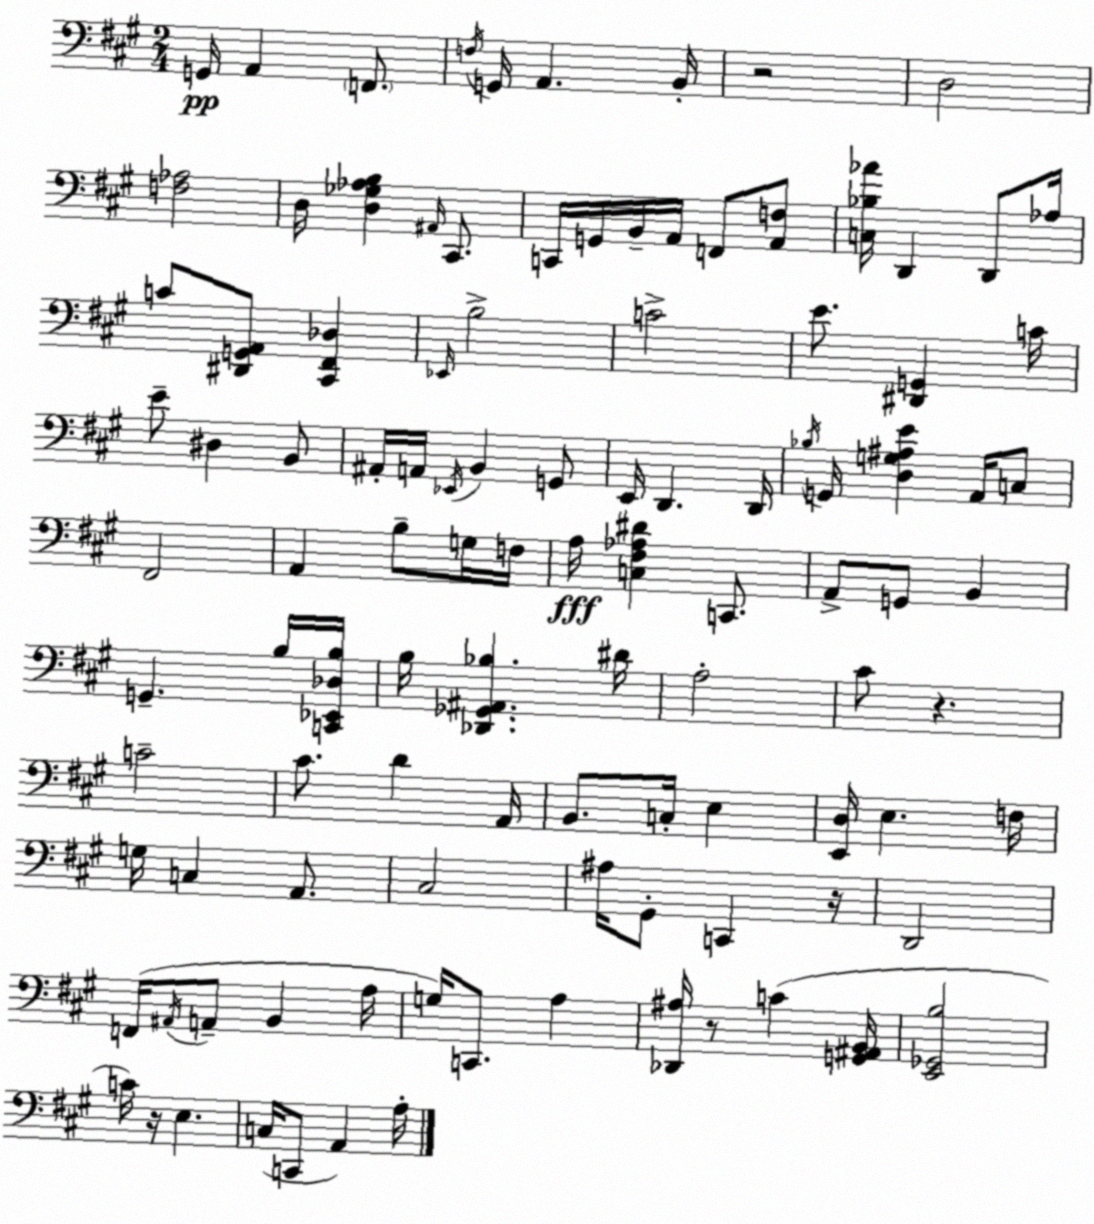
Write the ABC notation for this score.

X:1
T:
M:2/4
L:1/8
K:A clef=bass
!pp!=G,,/2 A,,2 =F,,3/2 | {/=F,/2} =G,,/2 A,,3 .B,,/2 | z4 | D,4 |
[=F,_A,]4 | D,/2 [D,_G,_A,B,]2 {^A,,/2} C,,3/2 | =C,,/2 =G,,/2 !tenuto!B,,/2 A,,/2 =F,, [A,,=F,] | [=C,_B,_A]/2 D,,2 D,, _A,/2 |
=C [^D,,=G,,A,,] [^C,,F,,_D,]2 | {_E,,/2} !accent!B,4 | !accent!=C4 | E3/2 [^D,,=G,,]2 =C/2 |
!tenuto!E ^D,2 B,, | .^A,,/2 =A,,/2 {/_E,,/2} B,,2 =G,, | E,,/2 D,,3 D,,/2 | {/_B,/2} =G,,/2 [D,=G,^A,E]2 =A,,/2 =C, |
F,,4 | A,,2 !tenuto!B, =G,/2 =F,/2 | !fff!A,/2 [=C,F,_A,^D]2 =C,,3/2 | !accent!A,, =G,, B,,2 |
!tenuto!=G,,3 B,/2 [=C,,_E,,_D,B,]/2 | B,/2 [_D,,_G,,^A,,_B,]3 ^D/2 | .A,4 | C z3 |
!tenuto!=C4 | C3/2 D2 A,,/2 | B,,3/2 .=C,/2 E,2 | [E,,D,]/2 E,3 =F,/2 |
=G,/2 =C,2 A,,3/2 | C,4 | ^A,/2 .G,, =C,,2 z/2 | D,,4 |
(=F,,/2 {/^A,,/2} !tenuto!=A,, B,,2 =A,/2 | =G,/2) =C,,3/2 A,2 | [_D,,^A,]/2 z (=C2 [=G,,^A,,B,,]/2 | [E,,_G,,B,]4 |
=C/2) z/2 E,3 | (=C,/2 =C,, A,,2) .A,/2 |]